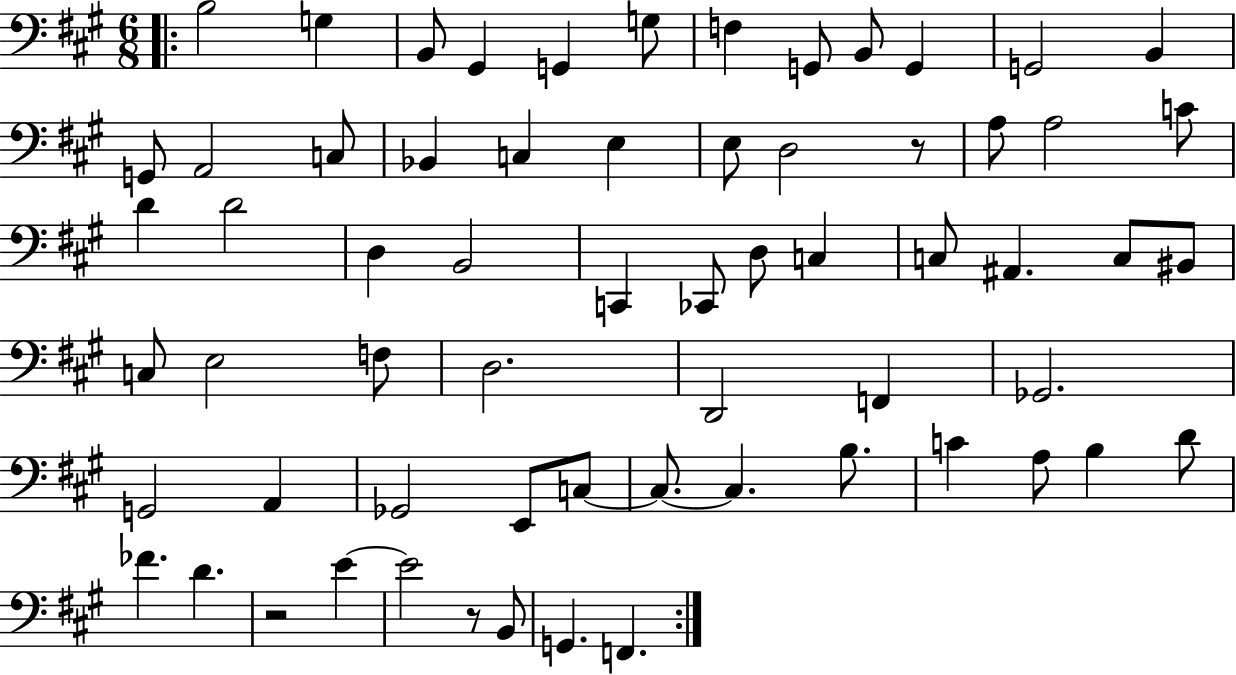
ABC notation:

X:1
T:
M:6/8
L:1/8
K:A clef=bass
|: B,4 =G,2 | B,, G,,2 =G,,2 =G, | =F,2 =G,, B,, =G,,2 | =G,,4 B,,2 |
=G,, A,,4 =C, | _B,,2 =C,2 E,2 | E, D,4 z | A, A,4 =C |
D2 D4 | D,2 B,,4 | =C,,2 _C,, D, =C,2 | =C, ^A,,3 =C, ^B,, |
=C, E,4 =F, | D,6 | D,,4 =F,,2 | _G,,6 |
=G,,4 A,,2 | _G,,4 E,, =C,- | =C,3/2- =C,3 B,3/2 | =C2 A, B,2 D |
_F3 D3 | z4 E2- | E4 z B,, | =G,,3 =F,,3 :|